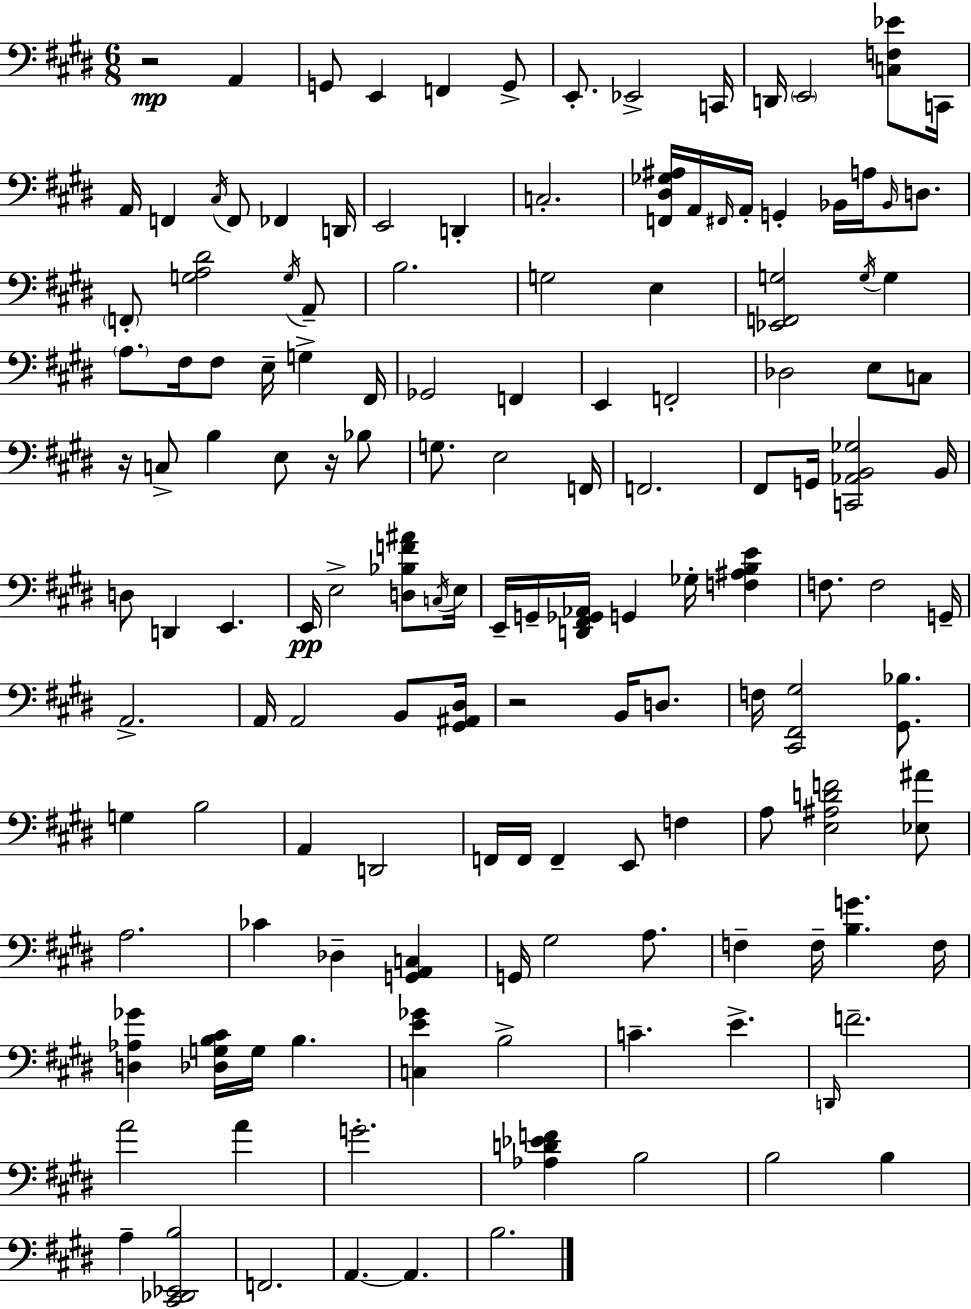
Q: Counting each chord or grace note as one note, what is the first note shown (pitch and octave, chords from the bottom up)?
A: A2